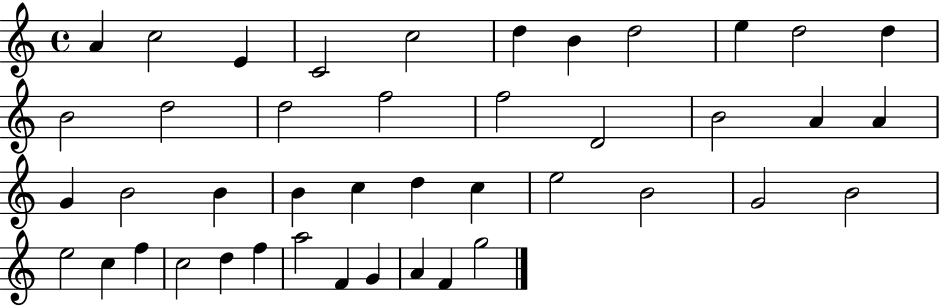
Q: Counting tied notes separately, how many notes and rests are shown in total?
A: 43